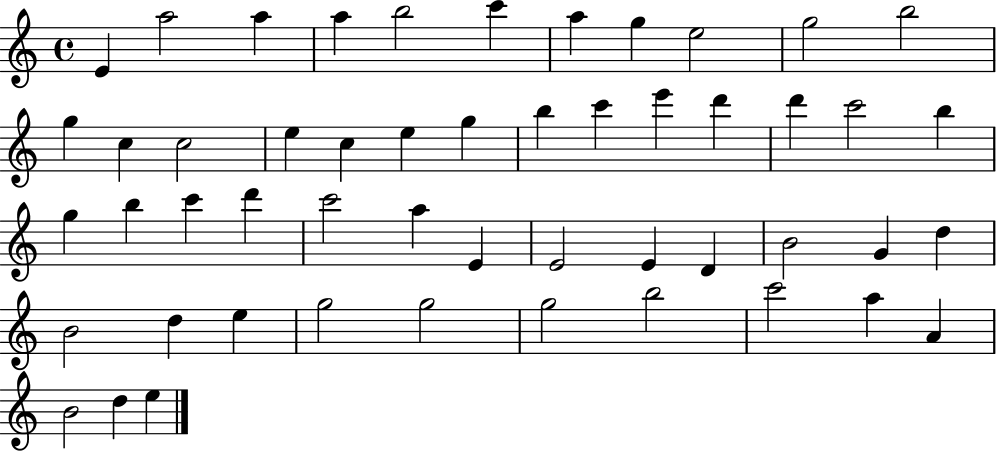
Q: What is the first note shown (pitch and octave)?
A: E4